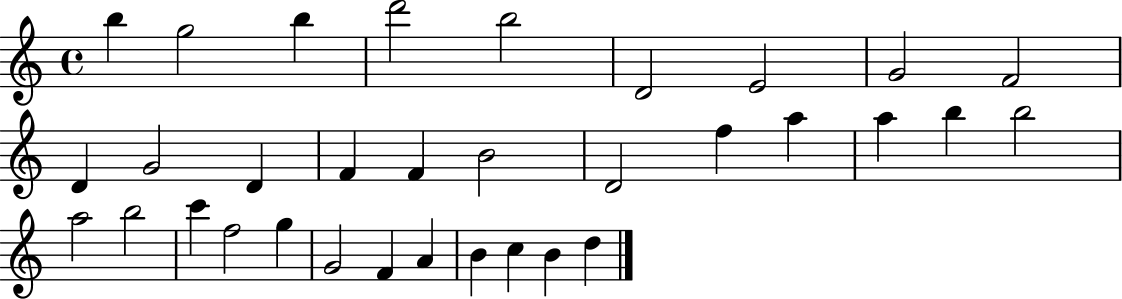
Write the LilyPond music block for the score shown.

{
  \clef treble
  \time 4/4
  \defaultTimeSignature
  \key c \major
  b''4 g''2 b''4 | d'''2 b''2 | d'2 e'2 | g'2 f'2 | \break d'4 g'2 d'4 | f'4 f'4 b'2 | d'2 f''4 a''4 | a''4 b''4 b''2 | \break a''2 b''2 | c'''4 f''2 g''4 | g'2 f'4 a'4 | b'4 c''4 b'4 d''4 | \break \bar "|."
}